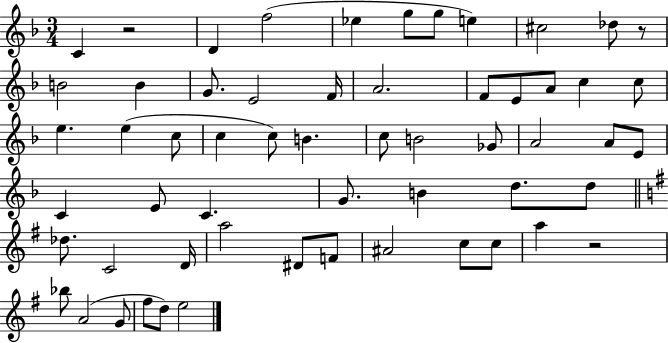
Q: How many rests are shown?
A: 3